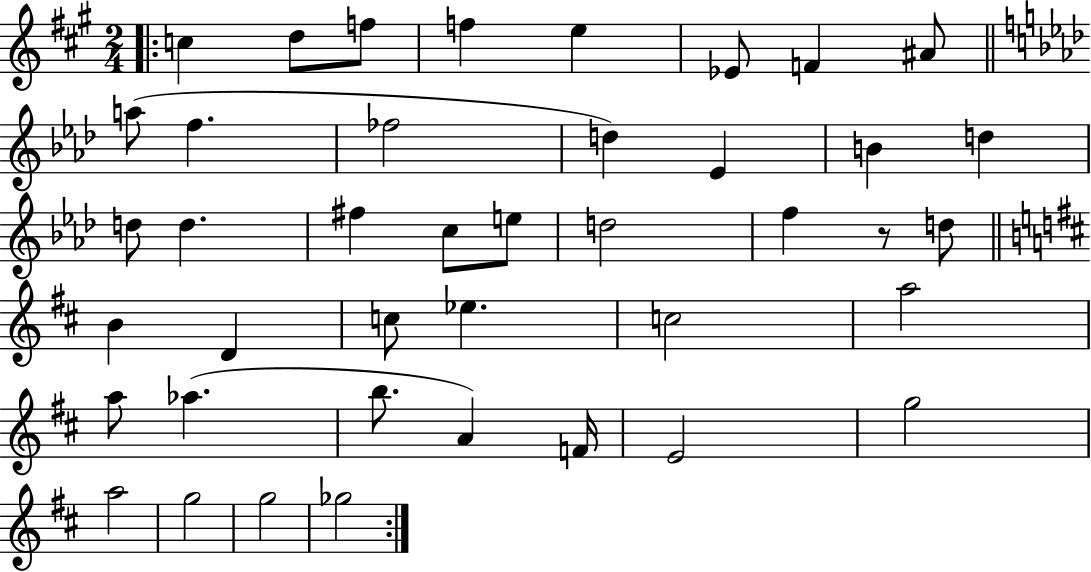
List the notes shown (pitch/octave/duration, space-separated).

C5/q D5/e F5/e F5/q E5/q Eb4/e F4/q A#4/e A5/e F5/q. Fb5/h D5/q Eb4/q B4/q D5/q D5/e D5/q. F#5/q C5/e E5/e D5/h F5/q R/e D5/e B4/q D4/q C5/e Eb5/q. C5/h A5/h A5/e Ab5/q. B5/e. A4/q F4/s E4/h G5/h A5/h G5/h G5/h Gb5/h